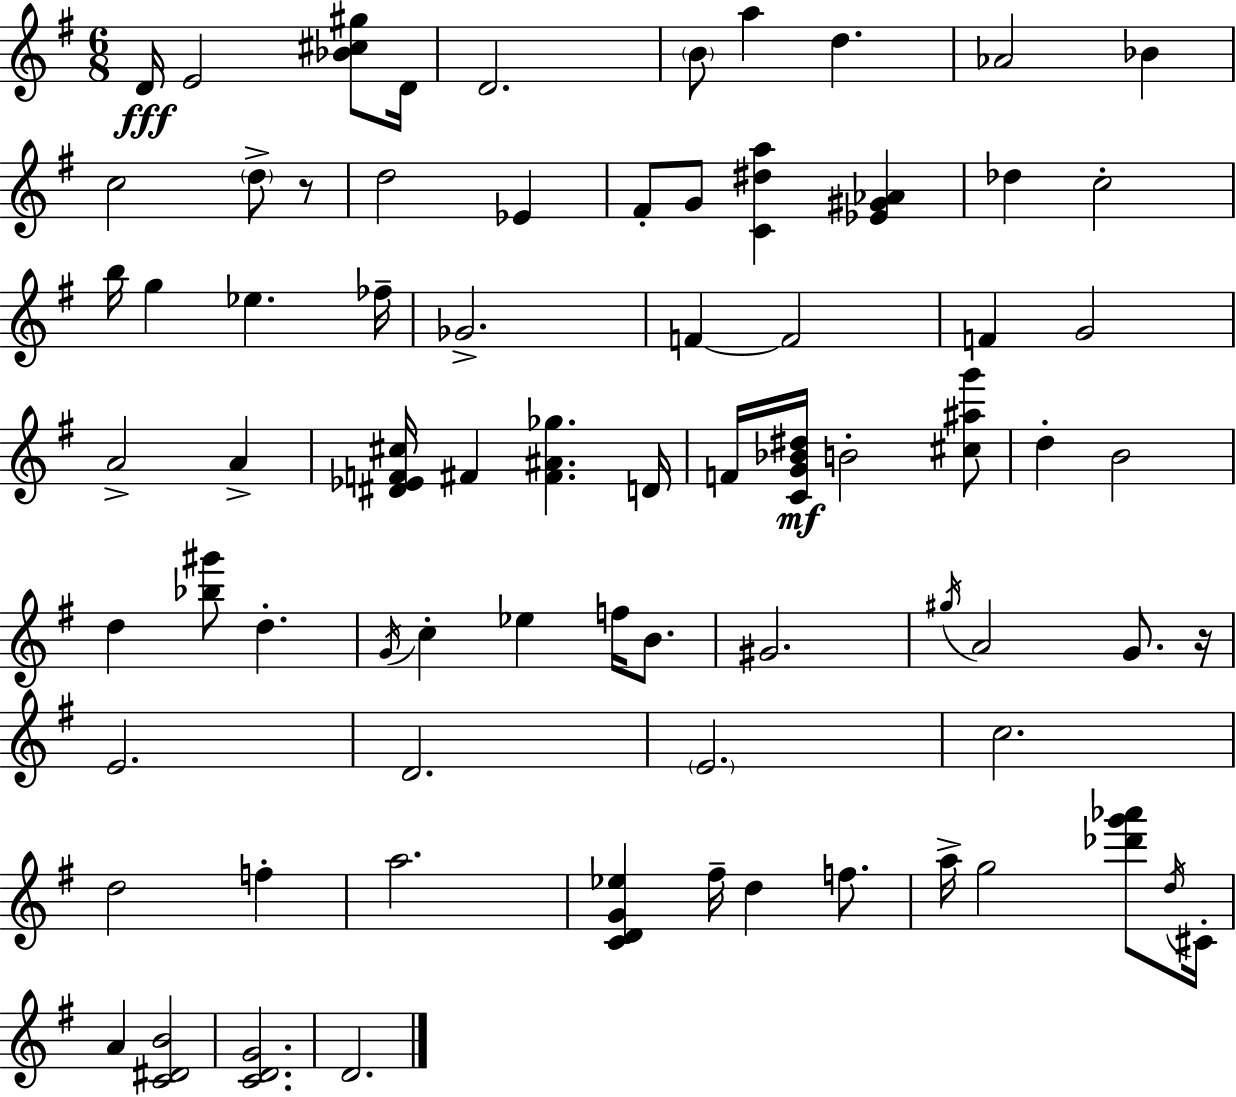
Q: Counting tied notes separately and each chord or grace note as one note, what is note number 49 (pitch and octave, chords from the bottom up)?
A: B4